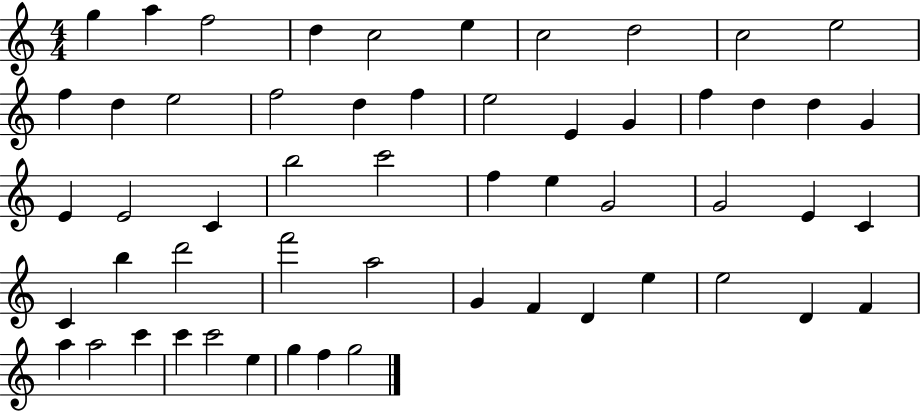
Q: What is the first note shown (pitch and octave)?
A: G5